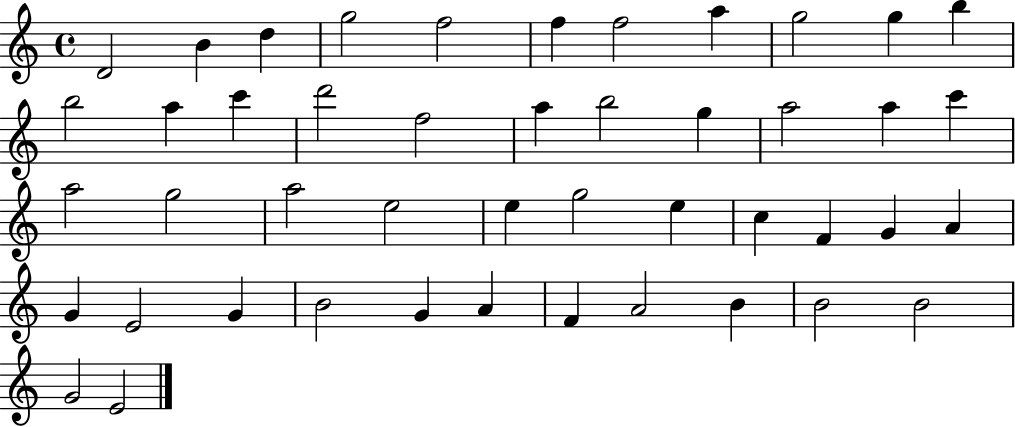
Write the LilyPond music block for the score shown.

{
  \clef treble
  \time 4/4
  \defaultTimeSignature
  \key c \major
  d'2 b'4 d''4 | g''2 f''2 | f''4 f''2 a''4 | g''2 g''4 b''4 | \break b''2 a''4 c'''4 | d'''2 f''2 | a''4 b''2 g''4 | a''2 a''4 c'''4 | \break a''2 g''2 | a''2 e''2 | e''4 g''2 e''4 | c''4 f'4 g'4 a'4 | \break g'4 e'2 g'4 | b'2 g'4 a'4 | f'4 a'2 b'4 | b'2 b'2 | \break g'2 e'2 | \bar "|."
}